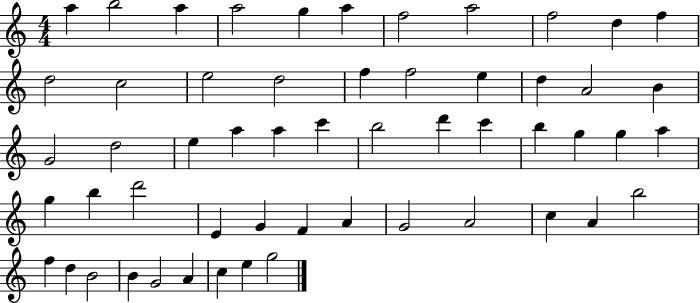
{
  \clef treble
  \numericTimeSignature
  \time 4/4
  \key c \major
  a''4 b''2 a''4 | a''2 g''4 a''4 | f''2 a''2 | f''2 d''4 f''4 | \break d''2 c''2 | e''2 d''2 | f''4 f''2 e''4 | d''4 a'2 b'4 | \break g'2 d''2 | e''4 a''4 a''4 c'''4 | b''2 d'''4 c'''4 | b''4 g''4 g''4 a''4 | \break g''4 b''4 d'''2 | e'4 g'4 f'4 a'4 | g'2 a'2 | c''4 a'4 b''2 | \break f''4 d''4 b'2 | b'4 g'2 a'4 | c''4 e''4 g''2 | \bar "|."
}